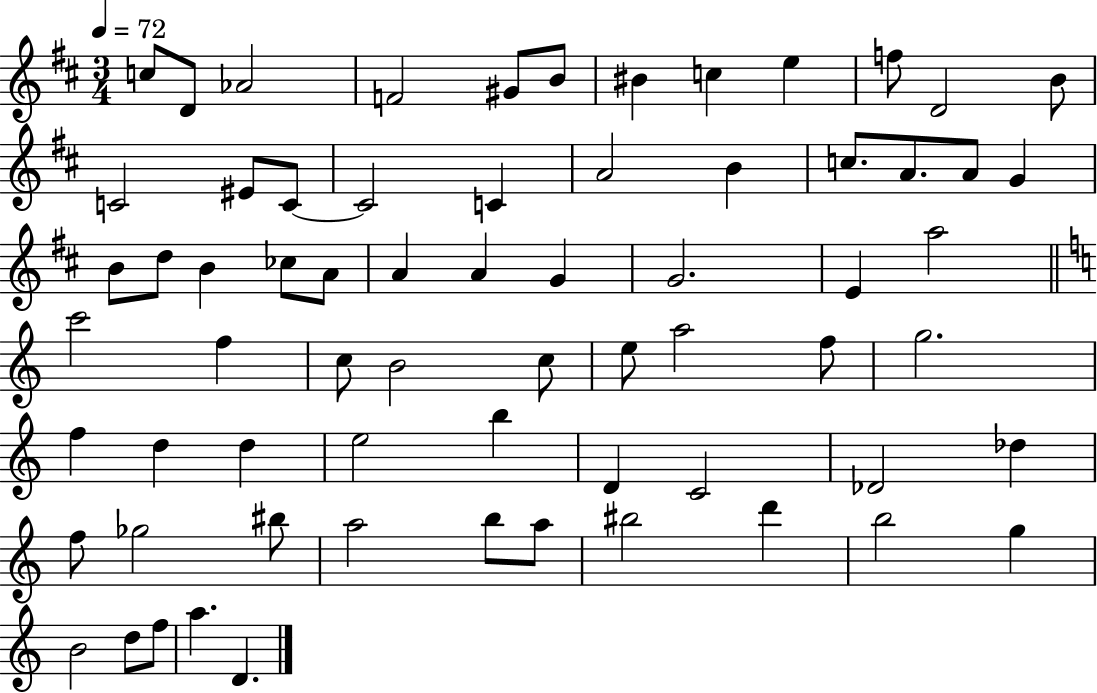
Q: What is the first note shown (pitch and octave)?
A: C5